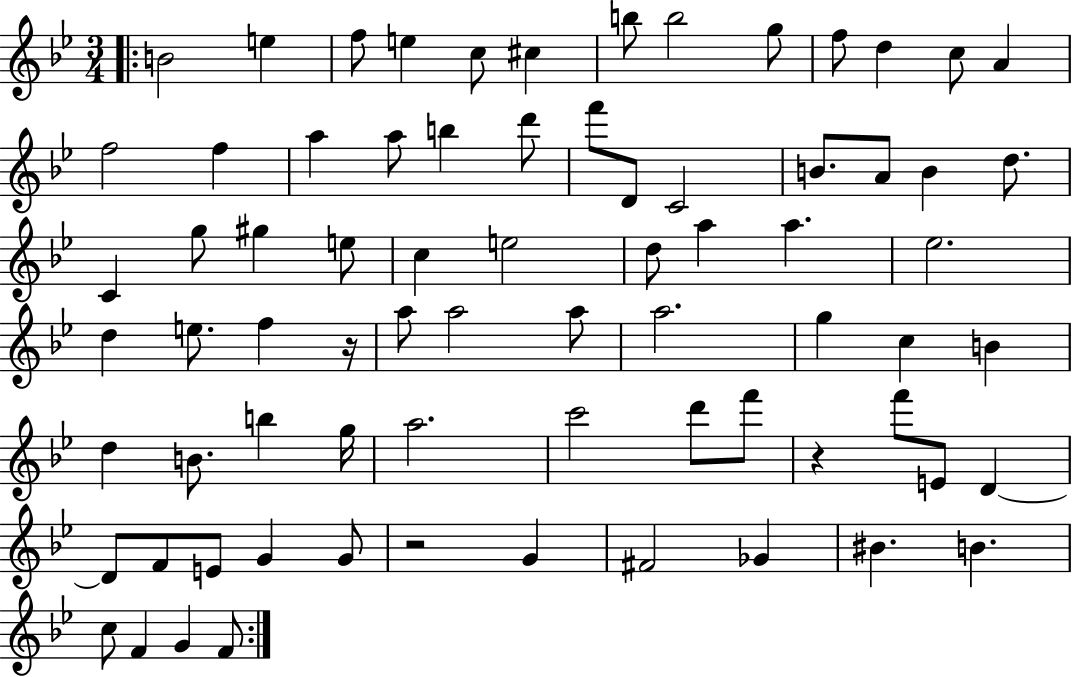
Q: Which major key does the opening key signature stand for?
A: Bb major